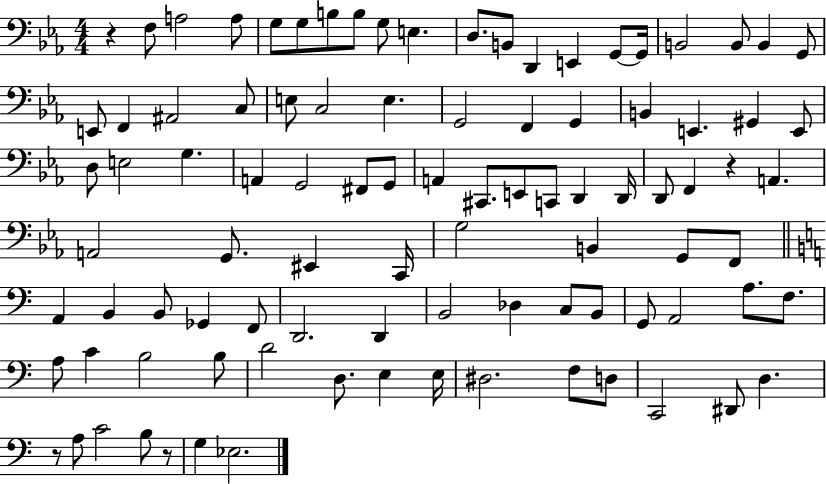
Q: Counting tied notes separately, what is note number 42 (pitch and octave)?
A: C#2